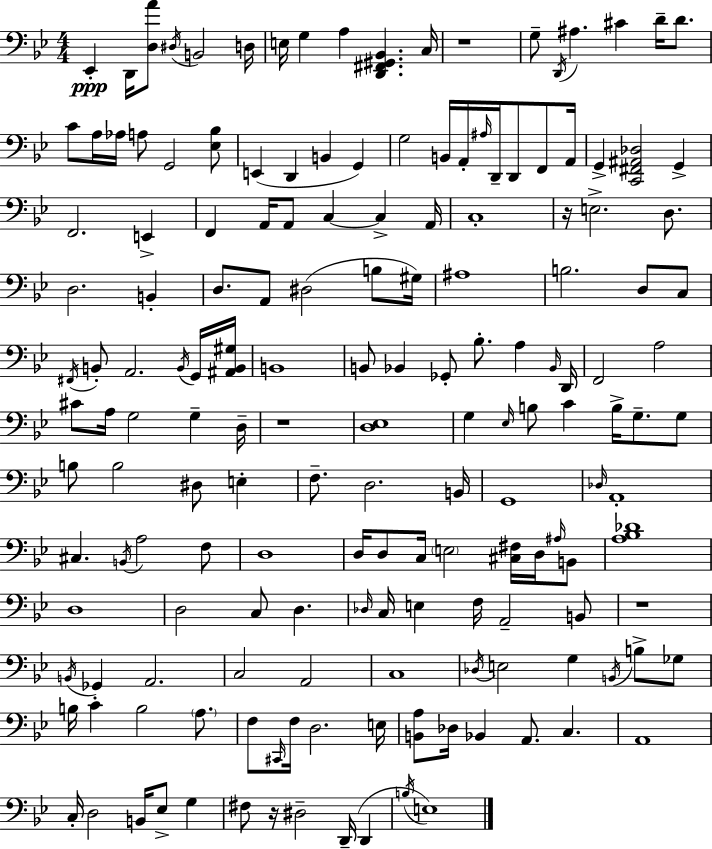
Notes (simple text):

Eb2/q D2/s [D3,A4]/e {D#3/s} B2/h D3/s E3/s G3/q A3/q [D2,F#2,G#2,Bb2]/q. C3/s R/w G3/e {D2/s} A#3/q. C#4/q D4/s D4/e. C4/e A3/s Ab3/s A3/e G2/h [Eb3,Bb3]/e E2/q D2/q B2/q G2/q G3/h B2/s A2/s {A#3/s} D2/s D2/e F2/e A2/s G2/q [C2,F#2,A#2,Db3]/h G2/q F2/h. E2/q F2/q A2/s A2/e C3/q C3/q A2/s C3/w R/s E3/h. D3/e. D3/h. B2/q D3/e. A2/e D#3/h B3/e G#3/s A#3/w B3/h. D3/e C3/e {F#2/s} B2/e A2/h. {B2/s} G2/s [A#2,B2,G#3]/s B2/w B2/e Bb2/q Gb2/e Bb3/e. A3/q {Bb2/s} D2/s F2/h A3/h C#4/e A3/s G3/h G3/q D3/s R/w [D3,Eb3]/w G3/q {Eb3/s} B3/e C4/q B3/s G3/e. G3/e B3/e B3/h D#3/e E3/q F3/e. D3/h. B2/s G2/w {Db3/s} A2/w C#3/q. {B2/s} A3/h F3/e D3/w D3/s D3/e C3/s E3/h [C#3,F#3]/s D3/s {A#3/s} B2/e [A3,Bb3,Db4]/w D3/w D3/h C3/e D3/q. {Db3/s} C3/s E3/q F3/s A2/h B2/e R/w {B2/s} Gb2/q A2/h. C3/h A2/h C3/w {Db3/s} E3/h G3/q {B2/s} B3/e Gb3/e B3/s C4/q B3/h A3/e. F3/e {C#2/s} F3/s D3/h. E3/s [B2,A3]/e Db3/s Bb2/q A2/e. C3/q. A2/w C3/s D3/h B2/s Eb3/e G3/q F#3/e R/s D#3/h D2/s D2/q {B3/s} E3/w